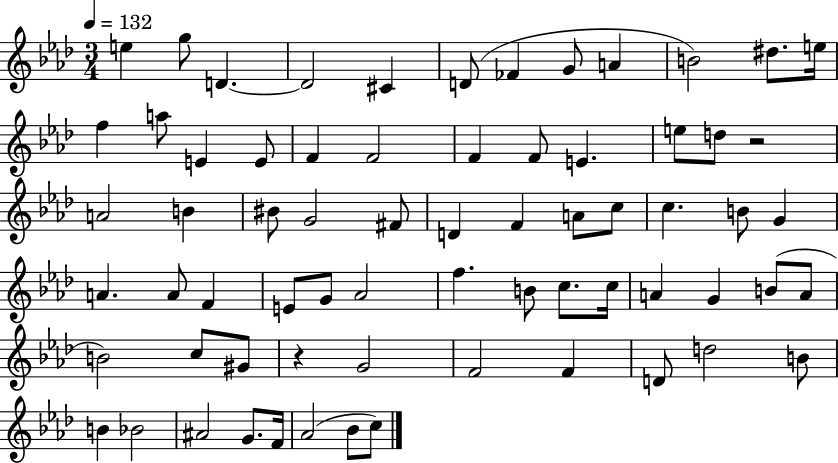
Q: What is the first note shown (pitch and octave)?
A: E5